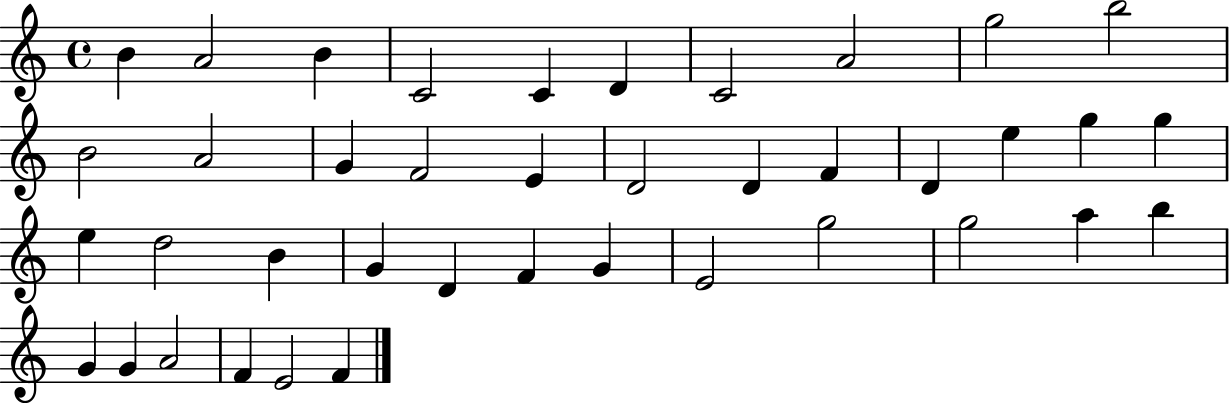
B4/q A4/h B4/q C4/h C4/q D4/q C4/h A4/h G5/h B5/h B4/h A4/h G4/q F4/h E4/q D4/h D4/q F4/q D4/q E5/q G5/q G5/q E5/q D5/h B4/q G4/q D4/q F4/q G4/q E4/h G5/h G5/h A5/q B5/q G4/q G4/q A4/h F4/q E4/h F4/q